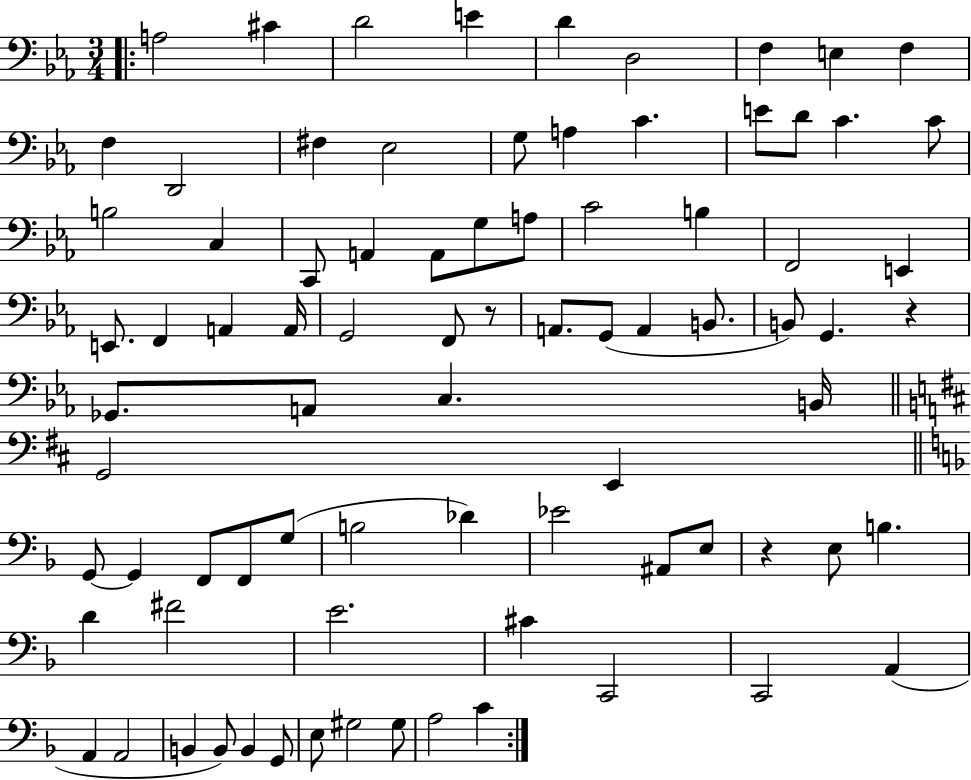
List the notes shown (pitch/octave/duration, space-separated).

A3/h C#4/q D4/h E4/q D4/q D3/h F3/q E3/q F3/q F3/q D2/h F#3/q Eb3/h G3/e A3/q C4/q. E4/e D4/e C4/q. C4/e B3/h C3/q C2/e A2/q A2/e G3/e A3/e C4/h B3/q F2/h E2/q E2/e. F2/q A2/q A2/s G2/h F2/e R/e A2/e. G2/e A2/q B2/e. B2/e G2/q. R/q Gb2/e. A2/e C3/q. B2/s G2/h E2/q G2/e G2/q F2/e F2/e G3/e B3/h Db4/q Eb4/h A#2/e E3/e R/q E3/e B3/q. D4/q F#4/h E4/h. C#4/q C2/h C2/h A2/q A2/q A2/h B2/q B2/e B2/q G2/e E3/e G#3/h G#3/e A3/h C4/q